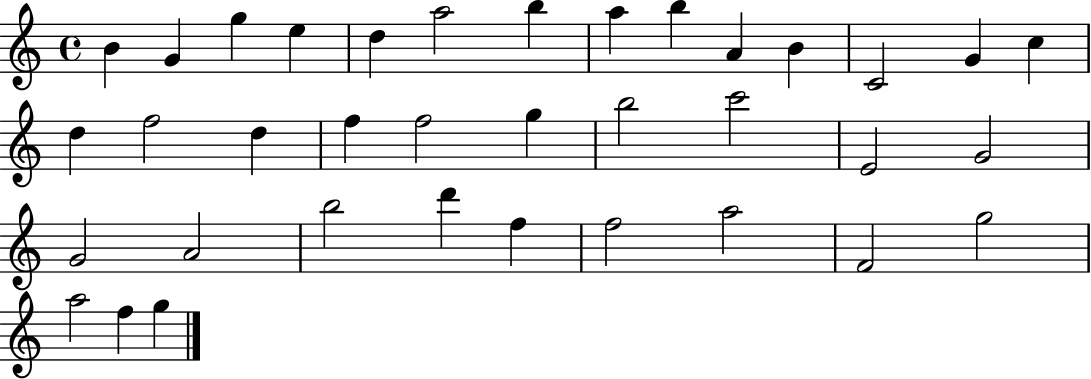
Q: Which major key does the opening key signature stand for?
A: C major